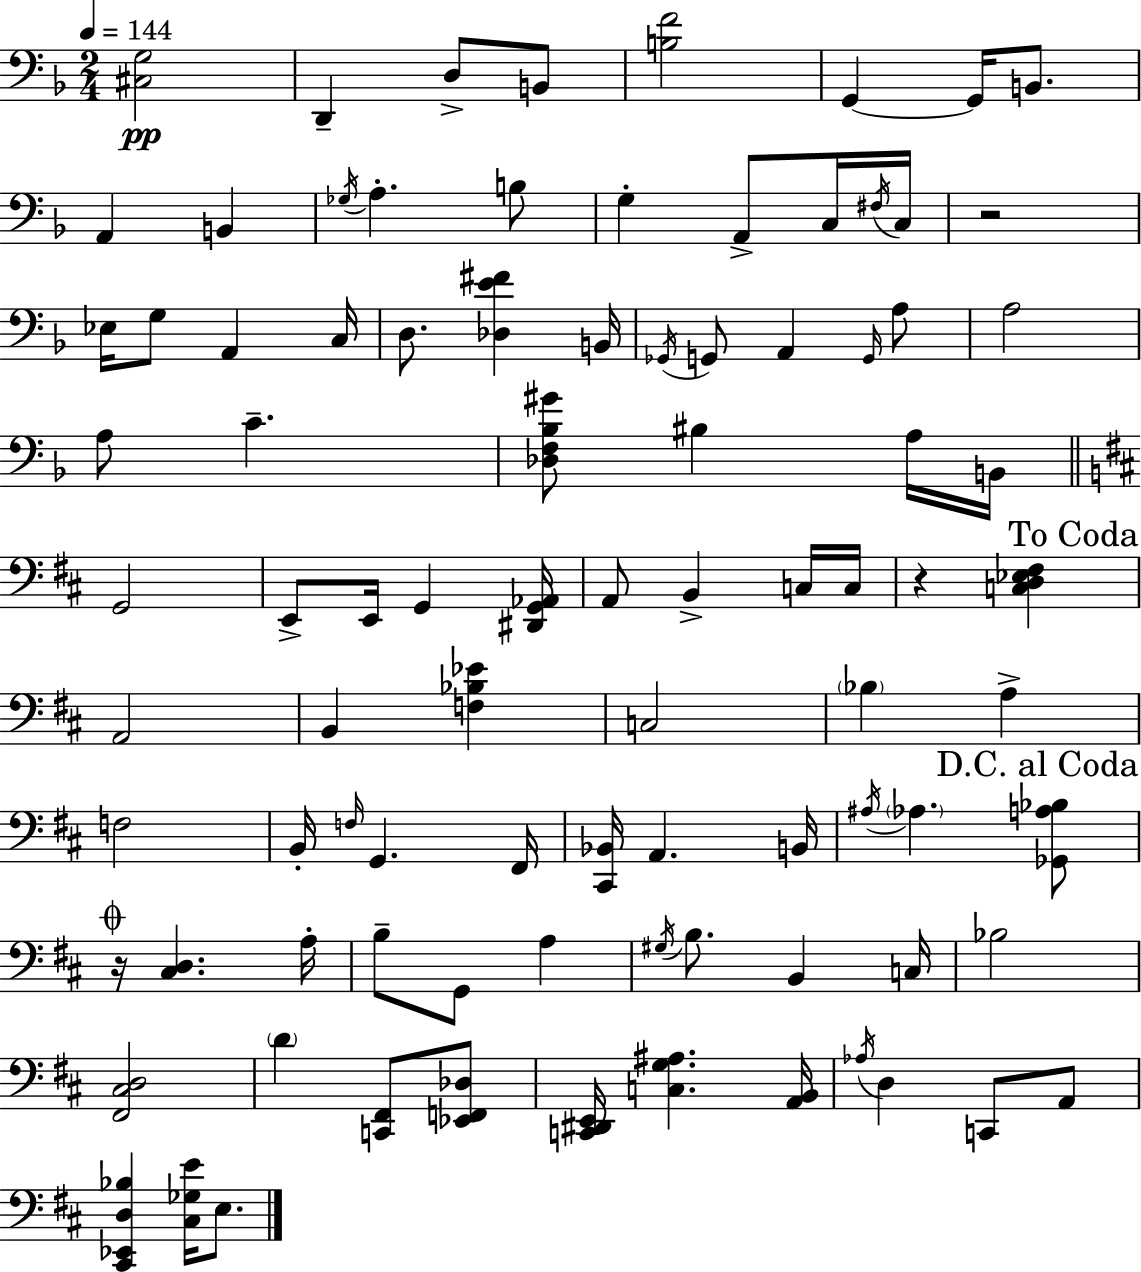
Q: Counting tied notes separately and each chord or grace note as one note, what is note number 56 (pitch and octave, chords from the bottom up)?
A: F3